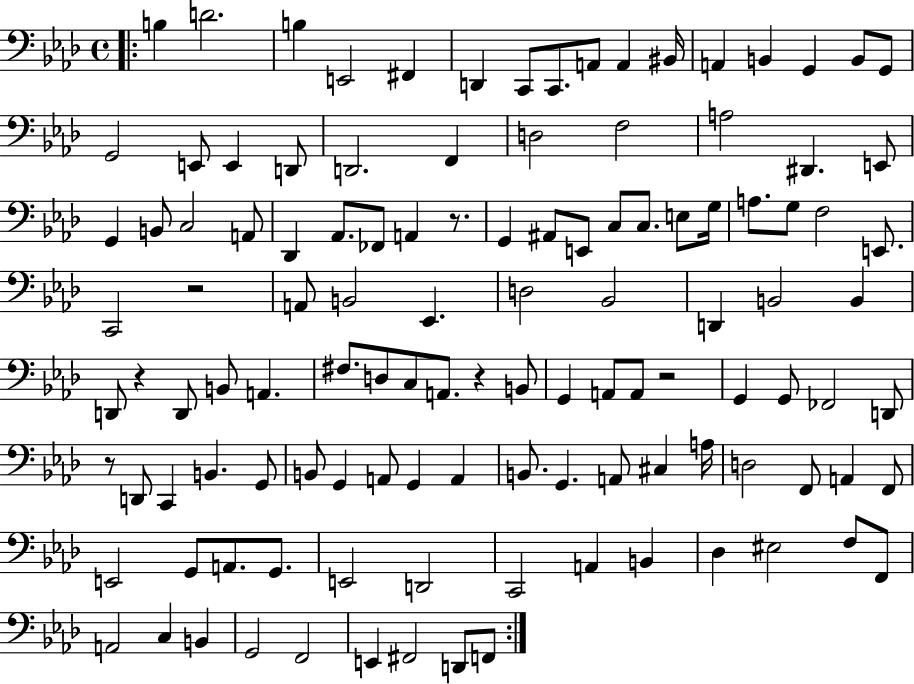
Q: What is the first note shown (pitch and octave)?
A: B3